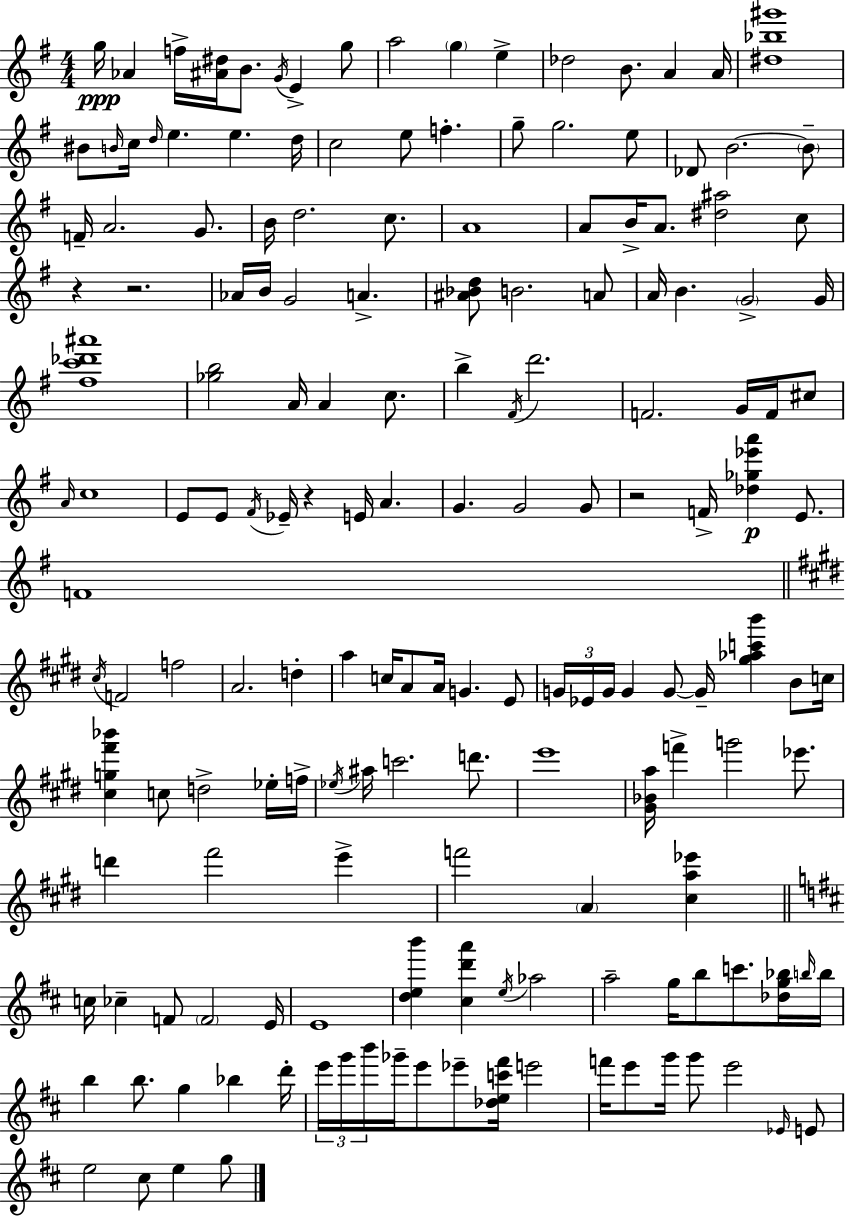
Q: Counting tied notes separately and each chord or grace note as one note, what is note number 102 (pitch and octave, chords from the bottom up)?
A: C5